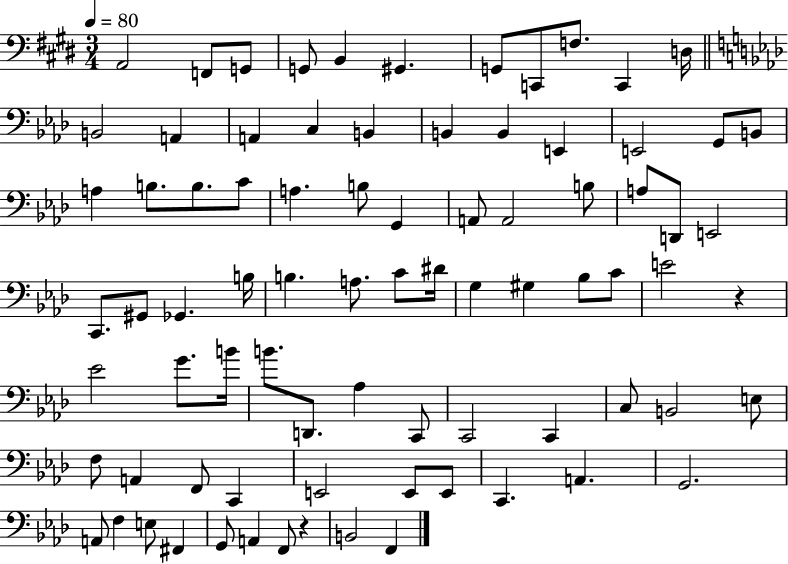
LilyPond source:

{
  \clef bass
  \numericTimeSignature
  \time 3/4
  \key e \major
  \tempo 4 = 80
  a,2 f,8 g,8 | g,8 b,4 gis,4. | g,8 c,8 f8. c,4 d16 | \bar "||" \break \key aes \major b,2 a,4 | a,4 c4 b,4 | b,4 b,4 e,4 | e,2 g,8 b,8 | \break a4 b8. b8. c'8 | a4. b8 g,4 | a,8 a,2 b8 | a8 d,8 e,2 | \break c,8. gis,8 ges,4. b16 | b4. a8. c'8 dis'16 | g4 gis4 bes8 c'8 | e'2 r4 | \break ees'2 g'8. b'16 | b'8. d,8. aes4 c,8 | c,2 c,4 | c8 b,2 e8 | \break f8 a,4 f,8 c,4 | e,2 e,8 e,8 | c,4. a,4. | g,2. | \break a,8 f4 e8 fis,4 | g,8 a,4 f,8 r4 | b,2 f,4 | \bar "|."
}